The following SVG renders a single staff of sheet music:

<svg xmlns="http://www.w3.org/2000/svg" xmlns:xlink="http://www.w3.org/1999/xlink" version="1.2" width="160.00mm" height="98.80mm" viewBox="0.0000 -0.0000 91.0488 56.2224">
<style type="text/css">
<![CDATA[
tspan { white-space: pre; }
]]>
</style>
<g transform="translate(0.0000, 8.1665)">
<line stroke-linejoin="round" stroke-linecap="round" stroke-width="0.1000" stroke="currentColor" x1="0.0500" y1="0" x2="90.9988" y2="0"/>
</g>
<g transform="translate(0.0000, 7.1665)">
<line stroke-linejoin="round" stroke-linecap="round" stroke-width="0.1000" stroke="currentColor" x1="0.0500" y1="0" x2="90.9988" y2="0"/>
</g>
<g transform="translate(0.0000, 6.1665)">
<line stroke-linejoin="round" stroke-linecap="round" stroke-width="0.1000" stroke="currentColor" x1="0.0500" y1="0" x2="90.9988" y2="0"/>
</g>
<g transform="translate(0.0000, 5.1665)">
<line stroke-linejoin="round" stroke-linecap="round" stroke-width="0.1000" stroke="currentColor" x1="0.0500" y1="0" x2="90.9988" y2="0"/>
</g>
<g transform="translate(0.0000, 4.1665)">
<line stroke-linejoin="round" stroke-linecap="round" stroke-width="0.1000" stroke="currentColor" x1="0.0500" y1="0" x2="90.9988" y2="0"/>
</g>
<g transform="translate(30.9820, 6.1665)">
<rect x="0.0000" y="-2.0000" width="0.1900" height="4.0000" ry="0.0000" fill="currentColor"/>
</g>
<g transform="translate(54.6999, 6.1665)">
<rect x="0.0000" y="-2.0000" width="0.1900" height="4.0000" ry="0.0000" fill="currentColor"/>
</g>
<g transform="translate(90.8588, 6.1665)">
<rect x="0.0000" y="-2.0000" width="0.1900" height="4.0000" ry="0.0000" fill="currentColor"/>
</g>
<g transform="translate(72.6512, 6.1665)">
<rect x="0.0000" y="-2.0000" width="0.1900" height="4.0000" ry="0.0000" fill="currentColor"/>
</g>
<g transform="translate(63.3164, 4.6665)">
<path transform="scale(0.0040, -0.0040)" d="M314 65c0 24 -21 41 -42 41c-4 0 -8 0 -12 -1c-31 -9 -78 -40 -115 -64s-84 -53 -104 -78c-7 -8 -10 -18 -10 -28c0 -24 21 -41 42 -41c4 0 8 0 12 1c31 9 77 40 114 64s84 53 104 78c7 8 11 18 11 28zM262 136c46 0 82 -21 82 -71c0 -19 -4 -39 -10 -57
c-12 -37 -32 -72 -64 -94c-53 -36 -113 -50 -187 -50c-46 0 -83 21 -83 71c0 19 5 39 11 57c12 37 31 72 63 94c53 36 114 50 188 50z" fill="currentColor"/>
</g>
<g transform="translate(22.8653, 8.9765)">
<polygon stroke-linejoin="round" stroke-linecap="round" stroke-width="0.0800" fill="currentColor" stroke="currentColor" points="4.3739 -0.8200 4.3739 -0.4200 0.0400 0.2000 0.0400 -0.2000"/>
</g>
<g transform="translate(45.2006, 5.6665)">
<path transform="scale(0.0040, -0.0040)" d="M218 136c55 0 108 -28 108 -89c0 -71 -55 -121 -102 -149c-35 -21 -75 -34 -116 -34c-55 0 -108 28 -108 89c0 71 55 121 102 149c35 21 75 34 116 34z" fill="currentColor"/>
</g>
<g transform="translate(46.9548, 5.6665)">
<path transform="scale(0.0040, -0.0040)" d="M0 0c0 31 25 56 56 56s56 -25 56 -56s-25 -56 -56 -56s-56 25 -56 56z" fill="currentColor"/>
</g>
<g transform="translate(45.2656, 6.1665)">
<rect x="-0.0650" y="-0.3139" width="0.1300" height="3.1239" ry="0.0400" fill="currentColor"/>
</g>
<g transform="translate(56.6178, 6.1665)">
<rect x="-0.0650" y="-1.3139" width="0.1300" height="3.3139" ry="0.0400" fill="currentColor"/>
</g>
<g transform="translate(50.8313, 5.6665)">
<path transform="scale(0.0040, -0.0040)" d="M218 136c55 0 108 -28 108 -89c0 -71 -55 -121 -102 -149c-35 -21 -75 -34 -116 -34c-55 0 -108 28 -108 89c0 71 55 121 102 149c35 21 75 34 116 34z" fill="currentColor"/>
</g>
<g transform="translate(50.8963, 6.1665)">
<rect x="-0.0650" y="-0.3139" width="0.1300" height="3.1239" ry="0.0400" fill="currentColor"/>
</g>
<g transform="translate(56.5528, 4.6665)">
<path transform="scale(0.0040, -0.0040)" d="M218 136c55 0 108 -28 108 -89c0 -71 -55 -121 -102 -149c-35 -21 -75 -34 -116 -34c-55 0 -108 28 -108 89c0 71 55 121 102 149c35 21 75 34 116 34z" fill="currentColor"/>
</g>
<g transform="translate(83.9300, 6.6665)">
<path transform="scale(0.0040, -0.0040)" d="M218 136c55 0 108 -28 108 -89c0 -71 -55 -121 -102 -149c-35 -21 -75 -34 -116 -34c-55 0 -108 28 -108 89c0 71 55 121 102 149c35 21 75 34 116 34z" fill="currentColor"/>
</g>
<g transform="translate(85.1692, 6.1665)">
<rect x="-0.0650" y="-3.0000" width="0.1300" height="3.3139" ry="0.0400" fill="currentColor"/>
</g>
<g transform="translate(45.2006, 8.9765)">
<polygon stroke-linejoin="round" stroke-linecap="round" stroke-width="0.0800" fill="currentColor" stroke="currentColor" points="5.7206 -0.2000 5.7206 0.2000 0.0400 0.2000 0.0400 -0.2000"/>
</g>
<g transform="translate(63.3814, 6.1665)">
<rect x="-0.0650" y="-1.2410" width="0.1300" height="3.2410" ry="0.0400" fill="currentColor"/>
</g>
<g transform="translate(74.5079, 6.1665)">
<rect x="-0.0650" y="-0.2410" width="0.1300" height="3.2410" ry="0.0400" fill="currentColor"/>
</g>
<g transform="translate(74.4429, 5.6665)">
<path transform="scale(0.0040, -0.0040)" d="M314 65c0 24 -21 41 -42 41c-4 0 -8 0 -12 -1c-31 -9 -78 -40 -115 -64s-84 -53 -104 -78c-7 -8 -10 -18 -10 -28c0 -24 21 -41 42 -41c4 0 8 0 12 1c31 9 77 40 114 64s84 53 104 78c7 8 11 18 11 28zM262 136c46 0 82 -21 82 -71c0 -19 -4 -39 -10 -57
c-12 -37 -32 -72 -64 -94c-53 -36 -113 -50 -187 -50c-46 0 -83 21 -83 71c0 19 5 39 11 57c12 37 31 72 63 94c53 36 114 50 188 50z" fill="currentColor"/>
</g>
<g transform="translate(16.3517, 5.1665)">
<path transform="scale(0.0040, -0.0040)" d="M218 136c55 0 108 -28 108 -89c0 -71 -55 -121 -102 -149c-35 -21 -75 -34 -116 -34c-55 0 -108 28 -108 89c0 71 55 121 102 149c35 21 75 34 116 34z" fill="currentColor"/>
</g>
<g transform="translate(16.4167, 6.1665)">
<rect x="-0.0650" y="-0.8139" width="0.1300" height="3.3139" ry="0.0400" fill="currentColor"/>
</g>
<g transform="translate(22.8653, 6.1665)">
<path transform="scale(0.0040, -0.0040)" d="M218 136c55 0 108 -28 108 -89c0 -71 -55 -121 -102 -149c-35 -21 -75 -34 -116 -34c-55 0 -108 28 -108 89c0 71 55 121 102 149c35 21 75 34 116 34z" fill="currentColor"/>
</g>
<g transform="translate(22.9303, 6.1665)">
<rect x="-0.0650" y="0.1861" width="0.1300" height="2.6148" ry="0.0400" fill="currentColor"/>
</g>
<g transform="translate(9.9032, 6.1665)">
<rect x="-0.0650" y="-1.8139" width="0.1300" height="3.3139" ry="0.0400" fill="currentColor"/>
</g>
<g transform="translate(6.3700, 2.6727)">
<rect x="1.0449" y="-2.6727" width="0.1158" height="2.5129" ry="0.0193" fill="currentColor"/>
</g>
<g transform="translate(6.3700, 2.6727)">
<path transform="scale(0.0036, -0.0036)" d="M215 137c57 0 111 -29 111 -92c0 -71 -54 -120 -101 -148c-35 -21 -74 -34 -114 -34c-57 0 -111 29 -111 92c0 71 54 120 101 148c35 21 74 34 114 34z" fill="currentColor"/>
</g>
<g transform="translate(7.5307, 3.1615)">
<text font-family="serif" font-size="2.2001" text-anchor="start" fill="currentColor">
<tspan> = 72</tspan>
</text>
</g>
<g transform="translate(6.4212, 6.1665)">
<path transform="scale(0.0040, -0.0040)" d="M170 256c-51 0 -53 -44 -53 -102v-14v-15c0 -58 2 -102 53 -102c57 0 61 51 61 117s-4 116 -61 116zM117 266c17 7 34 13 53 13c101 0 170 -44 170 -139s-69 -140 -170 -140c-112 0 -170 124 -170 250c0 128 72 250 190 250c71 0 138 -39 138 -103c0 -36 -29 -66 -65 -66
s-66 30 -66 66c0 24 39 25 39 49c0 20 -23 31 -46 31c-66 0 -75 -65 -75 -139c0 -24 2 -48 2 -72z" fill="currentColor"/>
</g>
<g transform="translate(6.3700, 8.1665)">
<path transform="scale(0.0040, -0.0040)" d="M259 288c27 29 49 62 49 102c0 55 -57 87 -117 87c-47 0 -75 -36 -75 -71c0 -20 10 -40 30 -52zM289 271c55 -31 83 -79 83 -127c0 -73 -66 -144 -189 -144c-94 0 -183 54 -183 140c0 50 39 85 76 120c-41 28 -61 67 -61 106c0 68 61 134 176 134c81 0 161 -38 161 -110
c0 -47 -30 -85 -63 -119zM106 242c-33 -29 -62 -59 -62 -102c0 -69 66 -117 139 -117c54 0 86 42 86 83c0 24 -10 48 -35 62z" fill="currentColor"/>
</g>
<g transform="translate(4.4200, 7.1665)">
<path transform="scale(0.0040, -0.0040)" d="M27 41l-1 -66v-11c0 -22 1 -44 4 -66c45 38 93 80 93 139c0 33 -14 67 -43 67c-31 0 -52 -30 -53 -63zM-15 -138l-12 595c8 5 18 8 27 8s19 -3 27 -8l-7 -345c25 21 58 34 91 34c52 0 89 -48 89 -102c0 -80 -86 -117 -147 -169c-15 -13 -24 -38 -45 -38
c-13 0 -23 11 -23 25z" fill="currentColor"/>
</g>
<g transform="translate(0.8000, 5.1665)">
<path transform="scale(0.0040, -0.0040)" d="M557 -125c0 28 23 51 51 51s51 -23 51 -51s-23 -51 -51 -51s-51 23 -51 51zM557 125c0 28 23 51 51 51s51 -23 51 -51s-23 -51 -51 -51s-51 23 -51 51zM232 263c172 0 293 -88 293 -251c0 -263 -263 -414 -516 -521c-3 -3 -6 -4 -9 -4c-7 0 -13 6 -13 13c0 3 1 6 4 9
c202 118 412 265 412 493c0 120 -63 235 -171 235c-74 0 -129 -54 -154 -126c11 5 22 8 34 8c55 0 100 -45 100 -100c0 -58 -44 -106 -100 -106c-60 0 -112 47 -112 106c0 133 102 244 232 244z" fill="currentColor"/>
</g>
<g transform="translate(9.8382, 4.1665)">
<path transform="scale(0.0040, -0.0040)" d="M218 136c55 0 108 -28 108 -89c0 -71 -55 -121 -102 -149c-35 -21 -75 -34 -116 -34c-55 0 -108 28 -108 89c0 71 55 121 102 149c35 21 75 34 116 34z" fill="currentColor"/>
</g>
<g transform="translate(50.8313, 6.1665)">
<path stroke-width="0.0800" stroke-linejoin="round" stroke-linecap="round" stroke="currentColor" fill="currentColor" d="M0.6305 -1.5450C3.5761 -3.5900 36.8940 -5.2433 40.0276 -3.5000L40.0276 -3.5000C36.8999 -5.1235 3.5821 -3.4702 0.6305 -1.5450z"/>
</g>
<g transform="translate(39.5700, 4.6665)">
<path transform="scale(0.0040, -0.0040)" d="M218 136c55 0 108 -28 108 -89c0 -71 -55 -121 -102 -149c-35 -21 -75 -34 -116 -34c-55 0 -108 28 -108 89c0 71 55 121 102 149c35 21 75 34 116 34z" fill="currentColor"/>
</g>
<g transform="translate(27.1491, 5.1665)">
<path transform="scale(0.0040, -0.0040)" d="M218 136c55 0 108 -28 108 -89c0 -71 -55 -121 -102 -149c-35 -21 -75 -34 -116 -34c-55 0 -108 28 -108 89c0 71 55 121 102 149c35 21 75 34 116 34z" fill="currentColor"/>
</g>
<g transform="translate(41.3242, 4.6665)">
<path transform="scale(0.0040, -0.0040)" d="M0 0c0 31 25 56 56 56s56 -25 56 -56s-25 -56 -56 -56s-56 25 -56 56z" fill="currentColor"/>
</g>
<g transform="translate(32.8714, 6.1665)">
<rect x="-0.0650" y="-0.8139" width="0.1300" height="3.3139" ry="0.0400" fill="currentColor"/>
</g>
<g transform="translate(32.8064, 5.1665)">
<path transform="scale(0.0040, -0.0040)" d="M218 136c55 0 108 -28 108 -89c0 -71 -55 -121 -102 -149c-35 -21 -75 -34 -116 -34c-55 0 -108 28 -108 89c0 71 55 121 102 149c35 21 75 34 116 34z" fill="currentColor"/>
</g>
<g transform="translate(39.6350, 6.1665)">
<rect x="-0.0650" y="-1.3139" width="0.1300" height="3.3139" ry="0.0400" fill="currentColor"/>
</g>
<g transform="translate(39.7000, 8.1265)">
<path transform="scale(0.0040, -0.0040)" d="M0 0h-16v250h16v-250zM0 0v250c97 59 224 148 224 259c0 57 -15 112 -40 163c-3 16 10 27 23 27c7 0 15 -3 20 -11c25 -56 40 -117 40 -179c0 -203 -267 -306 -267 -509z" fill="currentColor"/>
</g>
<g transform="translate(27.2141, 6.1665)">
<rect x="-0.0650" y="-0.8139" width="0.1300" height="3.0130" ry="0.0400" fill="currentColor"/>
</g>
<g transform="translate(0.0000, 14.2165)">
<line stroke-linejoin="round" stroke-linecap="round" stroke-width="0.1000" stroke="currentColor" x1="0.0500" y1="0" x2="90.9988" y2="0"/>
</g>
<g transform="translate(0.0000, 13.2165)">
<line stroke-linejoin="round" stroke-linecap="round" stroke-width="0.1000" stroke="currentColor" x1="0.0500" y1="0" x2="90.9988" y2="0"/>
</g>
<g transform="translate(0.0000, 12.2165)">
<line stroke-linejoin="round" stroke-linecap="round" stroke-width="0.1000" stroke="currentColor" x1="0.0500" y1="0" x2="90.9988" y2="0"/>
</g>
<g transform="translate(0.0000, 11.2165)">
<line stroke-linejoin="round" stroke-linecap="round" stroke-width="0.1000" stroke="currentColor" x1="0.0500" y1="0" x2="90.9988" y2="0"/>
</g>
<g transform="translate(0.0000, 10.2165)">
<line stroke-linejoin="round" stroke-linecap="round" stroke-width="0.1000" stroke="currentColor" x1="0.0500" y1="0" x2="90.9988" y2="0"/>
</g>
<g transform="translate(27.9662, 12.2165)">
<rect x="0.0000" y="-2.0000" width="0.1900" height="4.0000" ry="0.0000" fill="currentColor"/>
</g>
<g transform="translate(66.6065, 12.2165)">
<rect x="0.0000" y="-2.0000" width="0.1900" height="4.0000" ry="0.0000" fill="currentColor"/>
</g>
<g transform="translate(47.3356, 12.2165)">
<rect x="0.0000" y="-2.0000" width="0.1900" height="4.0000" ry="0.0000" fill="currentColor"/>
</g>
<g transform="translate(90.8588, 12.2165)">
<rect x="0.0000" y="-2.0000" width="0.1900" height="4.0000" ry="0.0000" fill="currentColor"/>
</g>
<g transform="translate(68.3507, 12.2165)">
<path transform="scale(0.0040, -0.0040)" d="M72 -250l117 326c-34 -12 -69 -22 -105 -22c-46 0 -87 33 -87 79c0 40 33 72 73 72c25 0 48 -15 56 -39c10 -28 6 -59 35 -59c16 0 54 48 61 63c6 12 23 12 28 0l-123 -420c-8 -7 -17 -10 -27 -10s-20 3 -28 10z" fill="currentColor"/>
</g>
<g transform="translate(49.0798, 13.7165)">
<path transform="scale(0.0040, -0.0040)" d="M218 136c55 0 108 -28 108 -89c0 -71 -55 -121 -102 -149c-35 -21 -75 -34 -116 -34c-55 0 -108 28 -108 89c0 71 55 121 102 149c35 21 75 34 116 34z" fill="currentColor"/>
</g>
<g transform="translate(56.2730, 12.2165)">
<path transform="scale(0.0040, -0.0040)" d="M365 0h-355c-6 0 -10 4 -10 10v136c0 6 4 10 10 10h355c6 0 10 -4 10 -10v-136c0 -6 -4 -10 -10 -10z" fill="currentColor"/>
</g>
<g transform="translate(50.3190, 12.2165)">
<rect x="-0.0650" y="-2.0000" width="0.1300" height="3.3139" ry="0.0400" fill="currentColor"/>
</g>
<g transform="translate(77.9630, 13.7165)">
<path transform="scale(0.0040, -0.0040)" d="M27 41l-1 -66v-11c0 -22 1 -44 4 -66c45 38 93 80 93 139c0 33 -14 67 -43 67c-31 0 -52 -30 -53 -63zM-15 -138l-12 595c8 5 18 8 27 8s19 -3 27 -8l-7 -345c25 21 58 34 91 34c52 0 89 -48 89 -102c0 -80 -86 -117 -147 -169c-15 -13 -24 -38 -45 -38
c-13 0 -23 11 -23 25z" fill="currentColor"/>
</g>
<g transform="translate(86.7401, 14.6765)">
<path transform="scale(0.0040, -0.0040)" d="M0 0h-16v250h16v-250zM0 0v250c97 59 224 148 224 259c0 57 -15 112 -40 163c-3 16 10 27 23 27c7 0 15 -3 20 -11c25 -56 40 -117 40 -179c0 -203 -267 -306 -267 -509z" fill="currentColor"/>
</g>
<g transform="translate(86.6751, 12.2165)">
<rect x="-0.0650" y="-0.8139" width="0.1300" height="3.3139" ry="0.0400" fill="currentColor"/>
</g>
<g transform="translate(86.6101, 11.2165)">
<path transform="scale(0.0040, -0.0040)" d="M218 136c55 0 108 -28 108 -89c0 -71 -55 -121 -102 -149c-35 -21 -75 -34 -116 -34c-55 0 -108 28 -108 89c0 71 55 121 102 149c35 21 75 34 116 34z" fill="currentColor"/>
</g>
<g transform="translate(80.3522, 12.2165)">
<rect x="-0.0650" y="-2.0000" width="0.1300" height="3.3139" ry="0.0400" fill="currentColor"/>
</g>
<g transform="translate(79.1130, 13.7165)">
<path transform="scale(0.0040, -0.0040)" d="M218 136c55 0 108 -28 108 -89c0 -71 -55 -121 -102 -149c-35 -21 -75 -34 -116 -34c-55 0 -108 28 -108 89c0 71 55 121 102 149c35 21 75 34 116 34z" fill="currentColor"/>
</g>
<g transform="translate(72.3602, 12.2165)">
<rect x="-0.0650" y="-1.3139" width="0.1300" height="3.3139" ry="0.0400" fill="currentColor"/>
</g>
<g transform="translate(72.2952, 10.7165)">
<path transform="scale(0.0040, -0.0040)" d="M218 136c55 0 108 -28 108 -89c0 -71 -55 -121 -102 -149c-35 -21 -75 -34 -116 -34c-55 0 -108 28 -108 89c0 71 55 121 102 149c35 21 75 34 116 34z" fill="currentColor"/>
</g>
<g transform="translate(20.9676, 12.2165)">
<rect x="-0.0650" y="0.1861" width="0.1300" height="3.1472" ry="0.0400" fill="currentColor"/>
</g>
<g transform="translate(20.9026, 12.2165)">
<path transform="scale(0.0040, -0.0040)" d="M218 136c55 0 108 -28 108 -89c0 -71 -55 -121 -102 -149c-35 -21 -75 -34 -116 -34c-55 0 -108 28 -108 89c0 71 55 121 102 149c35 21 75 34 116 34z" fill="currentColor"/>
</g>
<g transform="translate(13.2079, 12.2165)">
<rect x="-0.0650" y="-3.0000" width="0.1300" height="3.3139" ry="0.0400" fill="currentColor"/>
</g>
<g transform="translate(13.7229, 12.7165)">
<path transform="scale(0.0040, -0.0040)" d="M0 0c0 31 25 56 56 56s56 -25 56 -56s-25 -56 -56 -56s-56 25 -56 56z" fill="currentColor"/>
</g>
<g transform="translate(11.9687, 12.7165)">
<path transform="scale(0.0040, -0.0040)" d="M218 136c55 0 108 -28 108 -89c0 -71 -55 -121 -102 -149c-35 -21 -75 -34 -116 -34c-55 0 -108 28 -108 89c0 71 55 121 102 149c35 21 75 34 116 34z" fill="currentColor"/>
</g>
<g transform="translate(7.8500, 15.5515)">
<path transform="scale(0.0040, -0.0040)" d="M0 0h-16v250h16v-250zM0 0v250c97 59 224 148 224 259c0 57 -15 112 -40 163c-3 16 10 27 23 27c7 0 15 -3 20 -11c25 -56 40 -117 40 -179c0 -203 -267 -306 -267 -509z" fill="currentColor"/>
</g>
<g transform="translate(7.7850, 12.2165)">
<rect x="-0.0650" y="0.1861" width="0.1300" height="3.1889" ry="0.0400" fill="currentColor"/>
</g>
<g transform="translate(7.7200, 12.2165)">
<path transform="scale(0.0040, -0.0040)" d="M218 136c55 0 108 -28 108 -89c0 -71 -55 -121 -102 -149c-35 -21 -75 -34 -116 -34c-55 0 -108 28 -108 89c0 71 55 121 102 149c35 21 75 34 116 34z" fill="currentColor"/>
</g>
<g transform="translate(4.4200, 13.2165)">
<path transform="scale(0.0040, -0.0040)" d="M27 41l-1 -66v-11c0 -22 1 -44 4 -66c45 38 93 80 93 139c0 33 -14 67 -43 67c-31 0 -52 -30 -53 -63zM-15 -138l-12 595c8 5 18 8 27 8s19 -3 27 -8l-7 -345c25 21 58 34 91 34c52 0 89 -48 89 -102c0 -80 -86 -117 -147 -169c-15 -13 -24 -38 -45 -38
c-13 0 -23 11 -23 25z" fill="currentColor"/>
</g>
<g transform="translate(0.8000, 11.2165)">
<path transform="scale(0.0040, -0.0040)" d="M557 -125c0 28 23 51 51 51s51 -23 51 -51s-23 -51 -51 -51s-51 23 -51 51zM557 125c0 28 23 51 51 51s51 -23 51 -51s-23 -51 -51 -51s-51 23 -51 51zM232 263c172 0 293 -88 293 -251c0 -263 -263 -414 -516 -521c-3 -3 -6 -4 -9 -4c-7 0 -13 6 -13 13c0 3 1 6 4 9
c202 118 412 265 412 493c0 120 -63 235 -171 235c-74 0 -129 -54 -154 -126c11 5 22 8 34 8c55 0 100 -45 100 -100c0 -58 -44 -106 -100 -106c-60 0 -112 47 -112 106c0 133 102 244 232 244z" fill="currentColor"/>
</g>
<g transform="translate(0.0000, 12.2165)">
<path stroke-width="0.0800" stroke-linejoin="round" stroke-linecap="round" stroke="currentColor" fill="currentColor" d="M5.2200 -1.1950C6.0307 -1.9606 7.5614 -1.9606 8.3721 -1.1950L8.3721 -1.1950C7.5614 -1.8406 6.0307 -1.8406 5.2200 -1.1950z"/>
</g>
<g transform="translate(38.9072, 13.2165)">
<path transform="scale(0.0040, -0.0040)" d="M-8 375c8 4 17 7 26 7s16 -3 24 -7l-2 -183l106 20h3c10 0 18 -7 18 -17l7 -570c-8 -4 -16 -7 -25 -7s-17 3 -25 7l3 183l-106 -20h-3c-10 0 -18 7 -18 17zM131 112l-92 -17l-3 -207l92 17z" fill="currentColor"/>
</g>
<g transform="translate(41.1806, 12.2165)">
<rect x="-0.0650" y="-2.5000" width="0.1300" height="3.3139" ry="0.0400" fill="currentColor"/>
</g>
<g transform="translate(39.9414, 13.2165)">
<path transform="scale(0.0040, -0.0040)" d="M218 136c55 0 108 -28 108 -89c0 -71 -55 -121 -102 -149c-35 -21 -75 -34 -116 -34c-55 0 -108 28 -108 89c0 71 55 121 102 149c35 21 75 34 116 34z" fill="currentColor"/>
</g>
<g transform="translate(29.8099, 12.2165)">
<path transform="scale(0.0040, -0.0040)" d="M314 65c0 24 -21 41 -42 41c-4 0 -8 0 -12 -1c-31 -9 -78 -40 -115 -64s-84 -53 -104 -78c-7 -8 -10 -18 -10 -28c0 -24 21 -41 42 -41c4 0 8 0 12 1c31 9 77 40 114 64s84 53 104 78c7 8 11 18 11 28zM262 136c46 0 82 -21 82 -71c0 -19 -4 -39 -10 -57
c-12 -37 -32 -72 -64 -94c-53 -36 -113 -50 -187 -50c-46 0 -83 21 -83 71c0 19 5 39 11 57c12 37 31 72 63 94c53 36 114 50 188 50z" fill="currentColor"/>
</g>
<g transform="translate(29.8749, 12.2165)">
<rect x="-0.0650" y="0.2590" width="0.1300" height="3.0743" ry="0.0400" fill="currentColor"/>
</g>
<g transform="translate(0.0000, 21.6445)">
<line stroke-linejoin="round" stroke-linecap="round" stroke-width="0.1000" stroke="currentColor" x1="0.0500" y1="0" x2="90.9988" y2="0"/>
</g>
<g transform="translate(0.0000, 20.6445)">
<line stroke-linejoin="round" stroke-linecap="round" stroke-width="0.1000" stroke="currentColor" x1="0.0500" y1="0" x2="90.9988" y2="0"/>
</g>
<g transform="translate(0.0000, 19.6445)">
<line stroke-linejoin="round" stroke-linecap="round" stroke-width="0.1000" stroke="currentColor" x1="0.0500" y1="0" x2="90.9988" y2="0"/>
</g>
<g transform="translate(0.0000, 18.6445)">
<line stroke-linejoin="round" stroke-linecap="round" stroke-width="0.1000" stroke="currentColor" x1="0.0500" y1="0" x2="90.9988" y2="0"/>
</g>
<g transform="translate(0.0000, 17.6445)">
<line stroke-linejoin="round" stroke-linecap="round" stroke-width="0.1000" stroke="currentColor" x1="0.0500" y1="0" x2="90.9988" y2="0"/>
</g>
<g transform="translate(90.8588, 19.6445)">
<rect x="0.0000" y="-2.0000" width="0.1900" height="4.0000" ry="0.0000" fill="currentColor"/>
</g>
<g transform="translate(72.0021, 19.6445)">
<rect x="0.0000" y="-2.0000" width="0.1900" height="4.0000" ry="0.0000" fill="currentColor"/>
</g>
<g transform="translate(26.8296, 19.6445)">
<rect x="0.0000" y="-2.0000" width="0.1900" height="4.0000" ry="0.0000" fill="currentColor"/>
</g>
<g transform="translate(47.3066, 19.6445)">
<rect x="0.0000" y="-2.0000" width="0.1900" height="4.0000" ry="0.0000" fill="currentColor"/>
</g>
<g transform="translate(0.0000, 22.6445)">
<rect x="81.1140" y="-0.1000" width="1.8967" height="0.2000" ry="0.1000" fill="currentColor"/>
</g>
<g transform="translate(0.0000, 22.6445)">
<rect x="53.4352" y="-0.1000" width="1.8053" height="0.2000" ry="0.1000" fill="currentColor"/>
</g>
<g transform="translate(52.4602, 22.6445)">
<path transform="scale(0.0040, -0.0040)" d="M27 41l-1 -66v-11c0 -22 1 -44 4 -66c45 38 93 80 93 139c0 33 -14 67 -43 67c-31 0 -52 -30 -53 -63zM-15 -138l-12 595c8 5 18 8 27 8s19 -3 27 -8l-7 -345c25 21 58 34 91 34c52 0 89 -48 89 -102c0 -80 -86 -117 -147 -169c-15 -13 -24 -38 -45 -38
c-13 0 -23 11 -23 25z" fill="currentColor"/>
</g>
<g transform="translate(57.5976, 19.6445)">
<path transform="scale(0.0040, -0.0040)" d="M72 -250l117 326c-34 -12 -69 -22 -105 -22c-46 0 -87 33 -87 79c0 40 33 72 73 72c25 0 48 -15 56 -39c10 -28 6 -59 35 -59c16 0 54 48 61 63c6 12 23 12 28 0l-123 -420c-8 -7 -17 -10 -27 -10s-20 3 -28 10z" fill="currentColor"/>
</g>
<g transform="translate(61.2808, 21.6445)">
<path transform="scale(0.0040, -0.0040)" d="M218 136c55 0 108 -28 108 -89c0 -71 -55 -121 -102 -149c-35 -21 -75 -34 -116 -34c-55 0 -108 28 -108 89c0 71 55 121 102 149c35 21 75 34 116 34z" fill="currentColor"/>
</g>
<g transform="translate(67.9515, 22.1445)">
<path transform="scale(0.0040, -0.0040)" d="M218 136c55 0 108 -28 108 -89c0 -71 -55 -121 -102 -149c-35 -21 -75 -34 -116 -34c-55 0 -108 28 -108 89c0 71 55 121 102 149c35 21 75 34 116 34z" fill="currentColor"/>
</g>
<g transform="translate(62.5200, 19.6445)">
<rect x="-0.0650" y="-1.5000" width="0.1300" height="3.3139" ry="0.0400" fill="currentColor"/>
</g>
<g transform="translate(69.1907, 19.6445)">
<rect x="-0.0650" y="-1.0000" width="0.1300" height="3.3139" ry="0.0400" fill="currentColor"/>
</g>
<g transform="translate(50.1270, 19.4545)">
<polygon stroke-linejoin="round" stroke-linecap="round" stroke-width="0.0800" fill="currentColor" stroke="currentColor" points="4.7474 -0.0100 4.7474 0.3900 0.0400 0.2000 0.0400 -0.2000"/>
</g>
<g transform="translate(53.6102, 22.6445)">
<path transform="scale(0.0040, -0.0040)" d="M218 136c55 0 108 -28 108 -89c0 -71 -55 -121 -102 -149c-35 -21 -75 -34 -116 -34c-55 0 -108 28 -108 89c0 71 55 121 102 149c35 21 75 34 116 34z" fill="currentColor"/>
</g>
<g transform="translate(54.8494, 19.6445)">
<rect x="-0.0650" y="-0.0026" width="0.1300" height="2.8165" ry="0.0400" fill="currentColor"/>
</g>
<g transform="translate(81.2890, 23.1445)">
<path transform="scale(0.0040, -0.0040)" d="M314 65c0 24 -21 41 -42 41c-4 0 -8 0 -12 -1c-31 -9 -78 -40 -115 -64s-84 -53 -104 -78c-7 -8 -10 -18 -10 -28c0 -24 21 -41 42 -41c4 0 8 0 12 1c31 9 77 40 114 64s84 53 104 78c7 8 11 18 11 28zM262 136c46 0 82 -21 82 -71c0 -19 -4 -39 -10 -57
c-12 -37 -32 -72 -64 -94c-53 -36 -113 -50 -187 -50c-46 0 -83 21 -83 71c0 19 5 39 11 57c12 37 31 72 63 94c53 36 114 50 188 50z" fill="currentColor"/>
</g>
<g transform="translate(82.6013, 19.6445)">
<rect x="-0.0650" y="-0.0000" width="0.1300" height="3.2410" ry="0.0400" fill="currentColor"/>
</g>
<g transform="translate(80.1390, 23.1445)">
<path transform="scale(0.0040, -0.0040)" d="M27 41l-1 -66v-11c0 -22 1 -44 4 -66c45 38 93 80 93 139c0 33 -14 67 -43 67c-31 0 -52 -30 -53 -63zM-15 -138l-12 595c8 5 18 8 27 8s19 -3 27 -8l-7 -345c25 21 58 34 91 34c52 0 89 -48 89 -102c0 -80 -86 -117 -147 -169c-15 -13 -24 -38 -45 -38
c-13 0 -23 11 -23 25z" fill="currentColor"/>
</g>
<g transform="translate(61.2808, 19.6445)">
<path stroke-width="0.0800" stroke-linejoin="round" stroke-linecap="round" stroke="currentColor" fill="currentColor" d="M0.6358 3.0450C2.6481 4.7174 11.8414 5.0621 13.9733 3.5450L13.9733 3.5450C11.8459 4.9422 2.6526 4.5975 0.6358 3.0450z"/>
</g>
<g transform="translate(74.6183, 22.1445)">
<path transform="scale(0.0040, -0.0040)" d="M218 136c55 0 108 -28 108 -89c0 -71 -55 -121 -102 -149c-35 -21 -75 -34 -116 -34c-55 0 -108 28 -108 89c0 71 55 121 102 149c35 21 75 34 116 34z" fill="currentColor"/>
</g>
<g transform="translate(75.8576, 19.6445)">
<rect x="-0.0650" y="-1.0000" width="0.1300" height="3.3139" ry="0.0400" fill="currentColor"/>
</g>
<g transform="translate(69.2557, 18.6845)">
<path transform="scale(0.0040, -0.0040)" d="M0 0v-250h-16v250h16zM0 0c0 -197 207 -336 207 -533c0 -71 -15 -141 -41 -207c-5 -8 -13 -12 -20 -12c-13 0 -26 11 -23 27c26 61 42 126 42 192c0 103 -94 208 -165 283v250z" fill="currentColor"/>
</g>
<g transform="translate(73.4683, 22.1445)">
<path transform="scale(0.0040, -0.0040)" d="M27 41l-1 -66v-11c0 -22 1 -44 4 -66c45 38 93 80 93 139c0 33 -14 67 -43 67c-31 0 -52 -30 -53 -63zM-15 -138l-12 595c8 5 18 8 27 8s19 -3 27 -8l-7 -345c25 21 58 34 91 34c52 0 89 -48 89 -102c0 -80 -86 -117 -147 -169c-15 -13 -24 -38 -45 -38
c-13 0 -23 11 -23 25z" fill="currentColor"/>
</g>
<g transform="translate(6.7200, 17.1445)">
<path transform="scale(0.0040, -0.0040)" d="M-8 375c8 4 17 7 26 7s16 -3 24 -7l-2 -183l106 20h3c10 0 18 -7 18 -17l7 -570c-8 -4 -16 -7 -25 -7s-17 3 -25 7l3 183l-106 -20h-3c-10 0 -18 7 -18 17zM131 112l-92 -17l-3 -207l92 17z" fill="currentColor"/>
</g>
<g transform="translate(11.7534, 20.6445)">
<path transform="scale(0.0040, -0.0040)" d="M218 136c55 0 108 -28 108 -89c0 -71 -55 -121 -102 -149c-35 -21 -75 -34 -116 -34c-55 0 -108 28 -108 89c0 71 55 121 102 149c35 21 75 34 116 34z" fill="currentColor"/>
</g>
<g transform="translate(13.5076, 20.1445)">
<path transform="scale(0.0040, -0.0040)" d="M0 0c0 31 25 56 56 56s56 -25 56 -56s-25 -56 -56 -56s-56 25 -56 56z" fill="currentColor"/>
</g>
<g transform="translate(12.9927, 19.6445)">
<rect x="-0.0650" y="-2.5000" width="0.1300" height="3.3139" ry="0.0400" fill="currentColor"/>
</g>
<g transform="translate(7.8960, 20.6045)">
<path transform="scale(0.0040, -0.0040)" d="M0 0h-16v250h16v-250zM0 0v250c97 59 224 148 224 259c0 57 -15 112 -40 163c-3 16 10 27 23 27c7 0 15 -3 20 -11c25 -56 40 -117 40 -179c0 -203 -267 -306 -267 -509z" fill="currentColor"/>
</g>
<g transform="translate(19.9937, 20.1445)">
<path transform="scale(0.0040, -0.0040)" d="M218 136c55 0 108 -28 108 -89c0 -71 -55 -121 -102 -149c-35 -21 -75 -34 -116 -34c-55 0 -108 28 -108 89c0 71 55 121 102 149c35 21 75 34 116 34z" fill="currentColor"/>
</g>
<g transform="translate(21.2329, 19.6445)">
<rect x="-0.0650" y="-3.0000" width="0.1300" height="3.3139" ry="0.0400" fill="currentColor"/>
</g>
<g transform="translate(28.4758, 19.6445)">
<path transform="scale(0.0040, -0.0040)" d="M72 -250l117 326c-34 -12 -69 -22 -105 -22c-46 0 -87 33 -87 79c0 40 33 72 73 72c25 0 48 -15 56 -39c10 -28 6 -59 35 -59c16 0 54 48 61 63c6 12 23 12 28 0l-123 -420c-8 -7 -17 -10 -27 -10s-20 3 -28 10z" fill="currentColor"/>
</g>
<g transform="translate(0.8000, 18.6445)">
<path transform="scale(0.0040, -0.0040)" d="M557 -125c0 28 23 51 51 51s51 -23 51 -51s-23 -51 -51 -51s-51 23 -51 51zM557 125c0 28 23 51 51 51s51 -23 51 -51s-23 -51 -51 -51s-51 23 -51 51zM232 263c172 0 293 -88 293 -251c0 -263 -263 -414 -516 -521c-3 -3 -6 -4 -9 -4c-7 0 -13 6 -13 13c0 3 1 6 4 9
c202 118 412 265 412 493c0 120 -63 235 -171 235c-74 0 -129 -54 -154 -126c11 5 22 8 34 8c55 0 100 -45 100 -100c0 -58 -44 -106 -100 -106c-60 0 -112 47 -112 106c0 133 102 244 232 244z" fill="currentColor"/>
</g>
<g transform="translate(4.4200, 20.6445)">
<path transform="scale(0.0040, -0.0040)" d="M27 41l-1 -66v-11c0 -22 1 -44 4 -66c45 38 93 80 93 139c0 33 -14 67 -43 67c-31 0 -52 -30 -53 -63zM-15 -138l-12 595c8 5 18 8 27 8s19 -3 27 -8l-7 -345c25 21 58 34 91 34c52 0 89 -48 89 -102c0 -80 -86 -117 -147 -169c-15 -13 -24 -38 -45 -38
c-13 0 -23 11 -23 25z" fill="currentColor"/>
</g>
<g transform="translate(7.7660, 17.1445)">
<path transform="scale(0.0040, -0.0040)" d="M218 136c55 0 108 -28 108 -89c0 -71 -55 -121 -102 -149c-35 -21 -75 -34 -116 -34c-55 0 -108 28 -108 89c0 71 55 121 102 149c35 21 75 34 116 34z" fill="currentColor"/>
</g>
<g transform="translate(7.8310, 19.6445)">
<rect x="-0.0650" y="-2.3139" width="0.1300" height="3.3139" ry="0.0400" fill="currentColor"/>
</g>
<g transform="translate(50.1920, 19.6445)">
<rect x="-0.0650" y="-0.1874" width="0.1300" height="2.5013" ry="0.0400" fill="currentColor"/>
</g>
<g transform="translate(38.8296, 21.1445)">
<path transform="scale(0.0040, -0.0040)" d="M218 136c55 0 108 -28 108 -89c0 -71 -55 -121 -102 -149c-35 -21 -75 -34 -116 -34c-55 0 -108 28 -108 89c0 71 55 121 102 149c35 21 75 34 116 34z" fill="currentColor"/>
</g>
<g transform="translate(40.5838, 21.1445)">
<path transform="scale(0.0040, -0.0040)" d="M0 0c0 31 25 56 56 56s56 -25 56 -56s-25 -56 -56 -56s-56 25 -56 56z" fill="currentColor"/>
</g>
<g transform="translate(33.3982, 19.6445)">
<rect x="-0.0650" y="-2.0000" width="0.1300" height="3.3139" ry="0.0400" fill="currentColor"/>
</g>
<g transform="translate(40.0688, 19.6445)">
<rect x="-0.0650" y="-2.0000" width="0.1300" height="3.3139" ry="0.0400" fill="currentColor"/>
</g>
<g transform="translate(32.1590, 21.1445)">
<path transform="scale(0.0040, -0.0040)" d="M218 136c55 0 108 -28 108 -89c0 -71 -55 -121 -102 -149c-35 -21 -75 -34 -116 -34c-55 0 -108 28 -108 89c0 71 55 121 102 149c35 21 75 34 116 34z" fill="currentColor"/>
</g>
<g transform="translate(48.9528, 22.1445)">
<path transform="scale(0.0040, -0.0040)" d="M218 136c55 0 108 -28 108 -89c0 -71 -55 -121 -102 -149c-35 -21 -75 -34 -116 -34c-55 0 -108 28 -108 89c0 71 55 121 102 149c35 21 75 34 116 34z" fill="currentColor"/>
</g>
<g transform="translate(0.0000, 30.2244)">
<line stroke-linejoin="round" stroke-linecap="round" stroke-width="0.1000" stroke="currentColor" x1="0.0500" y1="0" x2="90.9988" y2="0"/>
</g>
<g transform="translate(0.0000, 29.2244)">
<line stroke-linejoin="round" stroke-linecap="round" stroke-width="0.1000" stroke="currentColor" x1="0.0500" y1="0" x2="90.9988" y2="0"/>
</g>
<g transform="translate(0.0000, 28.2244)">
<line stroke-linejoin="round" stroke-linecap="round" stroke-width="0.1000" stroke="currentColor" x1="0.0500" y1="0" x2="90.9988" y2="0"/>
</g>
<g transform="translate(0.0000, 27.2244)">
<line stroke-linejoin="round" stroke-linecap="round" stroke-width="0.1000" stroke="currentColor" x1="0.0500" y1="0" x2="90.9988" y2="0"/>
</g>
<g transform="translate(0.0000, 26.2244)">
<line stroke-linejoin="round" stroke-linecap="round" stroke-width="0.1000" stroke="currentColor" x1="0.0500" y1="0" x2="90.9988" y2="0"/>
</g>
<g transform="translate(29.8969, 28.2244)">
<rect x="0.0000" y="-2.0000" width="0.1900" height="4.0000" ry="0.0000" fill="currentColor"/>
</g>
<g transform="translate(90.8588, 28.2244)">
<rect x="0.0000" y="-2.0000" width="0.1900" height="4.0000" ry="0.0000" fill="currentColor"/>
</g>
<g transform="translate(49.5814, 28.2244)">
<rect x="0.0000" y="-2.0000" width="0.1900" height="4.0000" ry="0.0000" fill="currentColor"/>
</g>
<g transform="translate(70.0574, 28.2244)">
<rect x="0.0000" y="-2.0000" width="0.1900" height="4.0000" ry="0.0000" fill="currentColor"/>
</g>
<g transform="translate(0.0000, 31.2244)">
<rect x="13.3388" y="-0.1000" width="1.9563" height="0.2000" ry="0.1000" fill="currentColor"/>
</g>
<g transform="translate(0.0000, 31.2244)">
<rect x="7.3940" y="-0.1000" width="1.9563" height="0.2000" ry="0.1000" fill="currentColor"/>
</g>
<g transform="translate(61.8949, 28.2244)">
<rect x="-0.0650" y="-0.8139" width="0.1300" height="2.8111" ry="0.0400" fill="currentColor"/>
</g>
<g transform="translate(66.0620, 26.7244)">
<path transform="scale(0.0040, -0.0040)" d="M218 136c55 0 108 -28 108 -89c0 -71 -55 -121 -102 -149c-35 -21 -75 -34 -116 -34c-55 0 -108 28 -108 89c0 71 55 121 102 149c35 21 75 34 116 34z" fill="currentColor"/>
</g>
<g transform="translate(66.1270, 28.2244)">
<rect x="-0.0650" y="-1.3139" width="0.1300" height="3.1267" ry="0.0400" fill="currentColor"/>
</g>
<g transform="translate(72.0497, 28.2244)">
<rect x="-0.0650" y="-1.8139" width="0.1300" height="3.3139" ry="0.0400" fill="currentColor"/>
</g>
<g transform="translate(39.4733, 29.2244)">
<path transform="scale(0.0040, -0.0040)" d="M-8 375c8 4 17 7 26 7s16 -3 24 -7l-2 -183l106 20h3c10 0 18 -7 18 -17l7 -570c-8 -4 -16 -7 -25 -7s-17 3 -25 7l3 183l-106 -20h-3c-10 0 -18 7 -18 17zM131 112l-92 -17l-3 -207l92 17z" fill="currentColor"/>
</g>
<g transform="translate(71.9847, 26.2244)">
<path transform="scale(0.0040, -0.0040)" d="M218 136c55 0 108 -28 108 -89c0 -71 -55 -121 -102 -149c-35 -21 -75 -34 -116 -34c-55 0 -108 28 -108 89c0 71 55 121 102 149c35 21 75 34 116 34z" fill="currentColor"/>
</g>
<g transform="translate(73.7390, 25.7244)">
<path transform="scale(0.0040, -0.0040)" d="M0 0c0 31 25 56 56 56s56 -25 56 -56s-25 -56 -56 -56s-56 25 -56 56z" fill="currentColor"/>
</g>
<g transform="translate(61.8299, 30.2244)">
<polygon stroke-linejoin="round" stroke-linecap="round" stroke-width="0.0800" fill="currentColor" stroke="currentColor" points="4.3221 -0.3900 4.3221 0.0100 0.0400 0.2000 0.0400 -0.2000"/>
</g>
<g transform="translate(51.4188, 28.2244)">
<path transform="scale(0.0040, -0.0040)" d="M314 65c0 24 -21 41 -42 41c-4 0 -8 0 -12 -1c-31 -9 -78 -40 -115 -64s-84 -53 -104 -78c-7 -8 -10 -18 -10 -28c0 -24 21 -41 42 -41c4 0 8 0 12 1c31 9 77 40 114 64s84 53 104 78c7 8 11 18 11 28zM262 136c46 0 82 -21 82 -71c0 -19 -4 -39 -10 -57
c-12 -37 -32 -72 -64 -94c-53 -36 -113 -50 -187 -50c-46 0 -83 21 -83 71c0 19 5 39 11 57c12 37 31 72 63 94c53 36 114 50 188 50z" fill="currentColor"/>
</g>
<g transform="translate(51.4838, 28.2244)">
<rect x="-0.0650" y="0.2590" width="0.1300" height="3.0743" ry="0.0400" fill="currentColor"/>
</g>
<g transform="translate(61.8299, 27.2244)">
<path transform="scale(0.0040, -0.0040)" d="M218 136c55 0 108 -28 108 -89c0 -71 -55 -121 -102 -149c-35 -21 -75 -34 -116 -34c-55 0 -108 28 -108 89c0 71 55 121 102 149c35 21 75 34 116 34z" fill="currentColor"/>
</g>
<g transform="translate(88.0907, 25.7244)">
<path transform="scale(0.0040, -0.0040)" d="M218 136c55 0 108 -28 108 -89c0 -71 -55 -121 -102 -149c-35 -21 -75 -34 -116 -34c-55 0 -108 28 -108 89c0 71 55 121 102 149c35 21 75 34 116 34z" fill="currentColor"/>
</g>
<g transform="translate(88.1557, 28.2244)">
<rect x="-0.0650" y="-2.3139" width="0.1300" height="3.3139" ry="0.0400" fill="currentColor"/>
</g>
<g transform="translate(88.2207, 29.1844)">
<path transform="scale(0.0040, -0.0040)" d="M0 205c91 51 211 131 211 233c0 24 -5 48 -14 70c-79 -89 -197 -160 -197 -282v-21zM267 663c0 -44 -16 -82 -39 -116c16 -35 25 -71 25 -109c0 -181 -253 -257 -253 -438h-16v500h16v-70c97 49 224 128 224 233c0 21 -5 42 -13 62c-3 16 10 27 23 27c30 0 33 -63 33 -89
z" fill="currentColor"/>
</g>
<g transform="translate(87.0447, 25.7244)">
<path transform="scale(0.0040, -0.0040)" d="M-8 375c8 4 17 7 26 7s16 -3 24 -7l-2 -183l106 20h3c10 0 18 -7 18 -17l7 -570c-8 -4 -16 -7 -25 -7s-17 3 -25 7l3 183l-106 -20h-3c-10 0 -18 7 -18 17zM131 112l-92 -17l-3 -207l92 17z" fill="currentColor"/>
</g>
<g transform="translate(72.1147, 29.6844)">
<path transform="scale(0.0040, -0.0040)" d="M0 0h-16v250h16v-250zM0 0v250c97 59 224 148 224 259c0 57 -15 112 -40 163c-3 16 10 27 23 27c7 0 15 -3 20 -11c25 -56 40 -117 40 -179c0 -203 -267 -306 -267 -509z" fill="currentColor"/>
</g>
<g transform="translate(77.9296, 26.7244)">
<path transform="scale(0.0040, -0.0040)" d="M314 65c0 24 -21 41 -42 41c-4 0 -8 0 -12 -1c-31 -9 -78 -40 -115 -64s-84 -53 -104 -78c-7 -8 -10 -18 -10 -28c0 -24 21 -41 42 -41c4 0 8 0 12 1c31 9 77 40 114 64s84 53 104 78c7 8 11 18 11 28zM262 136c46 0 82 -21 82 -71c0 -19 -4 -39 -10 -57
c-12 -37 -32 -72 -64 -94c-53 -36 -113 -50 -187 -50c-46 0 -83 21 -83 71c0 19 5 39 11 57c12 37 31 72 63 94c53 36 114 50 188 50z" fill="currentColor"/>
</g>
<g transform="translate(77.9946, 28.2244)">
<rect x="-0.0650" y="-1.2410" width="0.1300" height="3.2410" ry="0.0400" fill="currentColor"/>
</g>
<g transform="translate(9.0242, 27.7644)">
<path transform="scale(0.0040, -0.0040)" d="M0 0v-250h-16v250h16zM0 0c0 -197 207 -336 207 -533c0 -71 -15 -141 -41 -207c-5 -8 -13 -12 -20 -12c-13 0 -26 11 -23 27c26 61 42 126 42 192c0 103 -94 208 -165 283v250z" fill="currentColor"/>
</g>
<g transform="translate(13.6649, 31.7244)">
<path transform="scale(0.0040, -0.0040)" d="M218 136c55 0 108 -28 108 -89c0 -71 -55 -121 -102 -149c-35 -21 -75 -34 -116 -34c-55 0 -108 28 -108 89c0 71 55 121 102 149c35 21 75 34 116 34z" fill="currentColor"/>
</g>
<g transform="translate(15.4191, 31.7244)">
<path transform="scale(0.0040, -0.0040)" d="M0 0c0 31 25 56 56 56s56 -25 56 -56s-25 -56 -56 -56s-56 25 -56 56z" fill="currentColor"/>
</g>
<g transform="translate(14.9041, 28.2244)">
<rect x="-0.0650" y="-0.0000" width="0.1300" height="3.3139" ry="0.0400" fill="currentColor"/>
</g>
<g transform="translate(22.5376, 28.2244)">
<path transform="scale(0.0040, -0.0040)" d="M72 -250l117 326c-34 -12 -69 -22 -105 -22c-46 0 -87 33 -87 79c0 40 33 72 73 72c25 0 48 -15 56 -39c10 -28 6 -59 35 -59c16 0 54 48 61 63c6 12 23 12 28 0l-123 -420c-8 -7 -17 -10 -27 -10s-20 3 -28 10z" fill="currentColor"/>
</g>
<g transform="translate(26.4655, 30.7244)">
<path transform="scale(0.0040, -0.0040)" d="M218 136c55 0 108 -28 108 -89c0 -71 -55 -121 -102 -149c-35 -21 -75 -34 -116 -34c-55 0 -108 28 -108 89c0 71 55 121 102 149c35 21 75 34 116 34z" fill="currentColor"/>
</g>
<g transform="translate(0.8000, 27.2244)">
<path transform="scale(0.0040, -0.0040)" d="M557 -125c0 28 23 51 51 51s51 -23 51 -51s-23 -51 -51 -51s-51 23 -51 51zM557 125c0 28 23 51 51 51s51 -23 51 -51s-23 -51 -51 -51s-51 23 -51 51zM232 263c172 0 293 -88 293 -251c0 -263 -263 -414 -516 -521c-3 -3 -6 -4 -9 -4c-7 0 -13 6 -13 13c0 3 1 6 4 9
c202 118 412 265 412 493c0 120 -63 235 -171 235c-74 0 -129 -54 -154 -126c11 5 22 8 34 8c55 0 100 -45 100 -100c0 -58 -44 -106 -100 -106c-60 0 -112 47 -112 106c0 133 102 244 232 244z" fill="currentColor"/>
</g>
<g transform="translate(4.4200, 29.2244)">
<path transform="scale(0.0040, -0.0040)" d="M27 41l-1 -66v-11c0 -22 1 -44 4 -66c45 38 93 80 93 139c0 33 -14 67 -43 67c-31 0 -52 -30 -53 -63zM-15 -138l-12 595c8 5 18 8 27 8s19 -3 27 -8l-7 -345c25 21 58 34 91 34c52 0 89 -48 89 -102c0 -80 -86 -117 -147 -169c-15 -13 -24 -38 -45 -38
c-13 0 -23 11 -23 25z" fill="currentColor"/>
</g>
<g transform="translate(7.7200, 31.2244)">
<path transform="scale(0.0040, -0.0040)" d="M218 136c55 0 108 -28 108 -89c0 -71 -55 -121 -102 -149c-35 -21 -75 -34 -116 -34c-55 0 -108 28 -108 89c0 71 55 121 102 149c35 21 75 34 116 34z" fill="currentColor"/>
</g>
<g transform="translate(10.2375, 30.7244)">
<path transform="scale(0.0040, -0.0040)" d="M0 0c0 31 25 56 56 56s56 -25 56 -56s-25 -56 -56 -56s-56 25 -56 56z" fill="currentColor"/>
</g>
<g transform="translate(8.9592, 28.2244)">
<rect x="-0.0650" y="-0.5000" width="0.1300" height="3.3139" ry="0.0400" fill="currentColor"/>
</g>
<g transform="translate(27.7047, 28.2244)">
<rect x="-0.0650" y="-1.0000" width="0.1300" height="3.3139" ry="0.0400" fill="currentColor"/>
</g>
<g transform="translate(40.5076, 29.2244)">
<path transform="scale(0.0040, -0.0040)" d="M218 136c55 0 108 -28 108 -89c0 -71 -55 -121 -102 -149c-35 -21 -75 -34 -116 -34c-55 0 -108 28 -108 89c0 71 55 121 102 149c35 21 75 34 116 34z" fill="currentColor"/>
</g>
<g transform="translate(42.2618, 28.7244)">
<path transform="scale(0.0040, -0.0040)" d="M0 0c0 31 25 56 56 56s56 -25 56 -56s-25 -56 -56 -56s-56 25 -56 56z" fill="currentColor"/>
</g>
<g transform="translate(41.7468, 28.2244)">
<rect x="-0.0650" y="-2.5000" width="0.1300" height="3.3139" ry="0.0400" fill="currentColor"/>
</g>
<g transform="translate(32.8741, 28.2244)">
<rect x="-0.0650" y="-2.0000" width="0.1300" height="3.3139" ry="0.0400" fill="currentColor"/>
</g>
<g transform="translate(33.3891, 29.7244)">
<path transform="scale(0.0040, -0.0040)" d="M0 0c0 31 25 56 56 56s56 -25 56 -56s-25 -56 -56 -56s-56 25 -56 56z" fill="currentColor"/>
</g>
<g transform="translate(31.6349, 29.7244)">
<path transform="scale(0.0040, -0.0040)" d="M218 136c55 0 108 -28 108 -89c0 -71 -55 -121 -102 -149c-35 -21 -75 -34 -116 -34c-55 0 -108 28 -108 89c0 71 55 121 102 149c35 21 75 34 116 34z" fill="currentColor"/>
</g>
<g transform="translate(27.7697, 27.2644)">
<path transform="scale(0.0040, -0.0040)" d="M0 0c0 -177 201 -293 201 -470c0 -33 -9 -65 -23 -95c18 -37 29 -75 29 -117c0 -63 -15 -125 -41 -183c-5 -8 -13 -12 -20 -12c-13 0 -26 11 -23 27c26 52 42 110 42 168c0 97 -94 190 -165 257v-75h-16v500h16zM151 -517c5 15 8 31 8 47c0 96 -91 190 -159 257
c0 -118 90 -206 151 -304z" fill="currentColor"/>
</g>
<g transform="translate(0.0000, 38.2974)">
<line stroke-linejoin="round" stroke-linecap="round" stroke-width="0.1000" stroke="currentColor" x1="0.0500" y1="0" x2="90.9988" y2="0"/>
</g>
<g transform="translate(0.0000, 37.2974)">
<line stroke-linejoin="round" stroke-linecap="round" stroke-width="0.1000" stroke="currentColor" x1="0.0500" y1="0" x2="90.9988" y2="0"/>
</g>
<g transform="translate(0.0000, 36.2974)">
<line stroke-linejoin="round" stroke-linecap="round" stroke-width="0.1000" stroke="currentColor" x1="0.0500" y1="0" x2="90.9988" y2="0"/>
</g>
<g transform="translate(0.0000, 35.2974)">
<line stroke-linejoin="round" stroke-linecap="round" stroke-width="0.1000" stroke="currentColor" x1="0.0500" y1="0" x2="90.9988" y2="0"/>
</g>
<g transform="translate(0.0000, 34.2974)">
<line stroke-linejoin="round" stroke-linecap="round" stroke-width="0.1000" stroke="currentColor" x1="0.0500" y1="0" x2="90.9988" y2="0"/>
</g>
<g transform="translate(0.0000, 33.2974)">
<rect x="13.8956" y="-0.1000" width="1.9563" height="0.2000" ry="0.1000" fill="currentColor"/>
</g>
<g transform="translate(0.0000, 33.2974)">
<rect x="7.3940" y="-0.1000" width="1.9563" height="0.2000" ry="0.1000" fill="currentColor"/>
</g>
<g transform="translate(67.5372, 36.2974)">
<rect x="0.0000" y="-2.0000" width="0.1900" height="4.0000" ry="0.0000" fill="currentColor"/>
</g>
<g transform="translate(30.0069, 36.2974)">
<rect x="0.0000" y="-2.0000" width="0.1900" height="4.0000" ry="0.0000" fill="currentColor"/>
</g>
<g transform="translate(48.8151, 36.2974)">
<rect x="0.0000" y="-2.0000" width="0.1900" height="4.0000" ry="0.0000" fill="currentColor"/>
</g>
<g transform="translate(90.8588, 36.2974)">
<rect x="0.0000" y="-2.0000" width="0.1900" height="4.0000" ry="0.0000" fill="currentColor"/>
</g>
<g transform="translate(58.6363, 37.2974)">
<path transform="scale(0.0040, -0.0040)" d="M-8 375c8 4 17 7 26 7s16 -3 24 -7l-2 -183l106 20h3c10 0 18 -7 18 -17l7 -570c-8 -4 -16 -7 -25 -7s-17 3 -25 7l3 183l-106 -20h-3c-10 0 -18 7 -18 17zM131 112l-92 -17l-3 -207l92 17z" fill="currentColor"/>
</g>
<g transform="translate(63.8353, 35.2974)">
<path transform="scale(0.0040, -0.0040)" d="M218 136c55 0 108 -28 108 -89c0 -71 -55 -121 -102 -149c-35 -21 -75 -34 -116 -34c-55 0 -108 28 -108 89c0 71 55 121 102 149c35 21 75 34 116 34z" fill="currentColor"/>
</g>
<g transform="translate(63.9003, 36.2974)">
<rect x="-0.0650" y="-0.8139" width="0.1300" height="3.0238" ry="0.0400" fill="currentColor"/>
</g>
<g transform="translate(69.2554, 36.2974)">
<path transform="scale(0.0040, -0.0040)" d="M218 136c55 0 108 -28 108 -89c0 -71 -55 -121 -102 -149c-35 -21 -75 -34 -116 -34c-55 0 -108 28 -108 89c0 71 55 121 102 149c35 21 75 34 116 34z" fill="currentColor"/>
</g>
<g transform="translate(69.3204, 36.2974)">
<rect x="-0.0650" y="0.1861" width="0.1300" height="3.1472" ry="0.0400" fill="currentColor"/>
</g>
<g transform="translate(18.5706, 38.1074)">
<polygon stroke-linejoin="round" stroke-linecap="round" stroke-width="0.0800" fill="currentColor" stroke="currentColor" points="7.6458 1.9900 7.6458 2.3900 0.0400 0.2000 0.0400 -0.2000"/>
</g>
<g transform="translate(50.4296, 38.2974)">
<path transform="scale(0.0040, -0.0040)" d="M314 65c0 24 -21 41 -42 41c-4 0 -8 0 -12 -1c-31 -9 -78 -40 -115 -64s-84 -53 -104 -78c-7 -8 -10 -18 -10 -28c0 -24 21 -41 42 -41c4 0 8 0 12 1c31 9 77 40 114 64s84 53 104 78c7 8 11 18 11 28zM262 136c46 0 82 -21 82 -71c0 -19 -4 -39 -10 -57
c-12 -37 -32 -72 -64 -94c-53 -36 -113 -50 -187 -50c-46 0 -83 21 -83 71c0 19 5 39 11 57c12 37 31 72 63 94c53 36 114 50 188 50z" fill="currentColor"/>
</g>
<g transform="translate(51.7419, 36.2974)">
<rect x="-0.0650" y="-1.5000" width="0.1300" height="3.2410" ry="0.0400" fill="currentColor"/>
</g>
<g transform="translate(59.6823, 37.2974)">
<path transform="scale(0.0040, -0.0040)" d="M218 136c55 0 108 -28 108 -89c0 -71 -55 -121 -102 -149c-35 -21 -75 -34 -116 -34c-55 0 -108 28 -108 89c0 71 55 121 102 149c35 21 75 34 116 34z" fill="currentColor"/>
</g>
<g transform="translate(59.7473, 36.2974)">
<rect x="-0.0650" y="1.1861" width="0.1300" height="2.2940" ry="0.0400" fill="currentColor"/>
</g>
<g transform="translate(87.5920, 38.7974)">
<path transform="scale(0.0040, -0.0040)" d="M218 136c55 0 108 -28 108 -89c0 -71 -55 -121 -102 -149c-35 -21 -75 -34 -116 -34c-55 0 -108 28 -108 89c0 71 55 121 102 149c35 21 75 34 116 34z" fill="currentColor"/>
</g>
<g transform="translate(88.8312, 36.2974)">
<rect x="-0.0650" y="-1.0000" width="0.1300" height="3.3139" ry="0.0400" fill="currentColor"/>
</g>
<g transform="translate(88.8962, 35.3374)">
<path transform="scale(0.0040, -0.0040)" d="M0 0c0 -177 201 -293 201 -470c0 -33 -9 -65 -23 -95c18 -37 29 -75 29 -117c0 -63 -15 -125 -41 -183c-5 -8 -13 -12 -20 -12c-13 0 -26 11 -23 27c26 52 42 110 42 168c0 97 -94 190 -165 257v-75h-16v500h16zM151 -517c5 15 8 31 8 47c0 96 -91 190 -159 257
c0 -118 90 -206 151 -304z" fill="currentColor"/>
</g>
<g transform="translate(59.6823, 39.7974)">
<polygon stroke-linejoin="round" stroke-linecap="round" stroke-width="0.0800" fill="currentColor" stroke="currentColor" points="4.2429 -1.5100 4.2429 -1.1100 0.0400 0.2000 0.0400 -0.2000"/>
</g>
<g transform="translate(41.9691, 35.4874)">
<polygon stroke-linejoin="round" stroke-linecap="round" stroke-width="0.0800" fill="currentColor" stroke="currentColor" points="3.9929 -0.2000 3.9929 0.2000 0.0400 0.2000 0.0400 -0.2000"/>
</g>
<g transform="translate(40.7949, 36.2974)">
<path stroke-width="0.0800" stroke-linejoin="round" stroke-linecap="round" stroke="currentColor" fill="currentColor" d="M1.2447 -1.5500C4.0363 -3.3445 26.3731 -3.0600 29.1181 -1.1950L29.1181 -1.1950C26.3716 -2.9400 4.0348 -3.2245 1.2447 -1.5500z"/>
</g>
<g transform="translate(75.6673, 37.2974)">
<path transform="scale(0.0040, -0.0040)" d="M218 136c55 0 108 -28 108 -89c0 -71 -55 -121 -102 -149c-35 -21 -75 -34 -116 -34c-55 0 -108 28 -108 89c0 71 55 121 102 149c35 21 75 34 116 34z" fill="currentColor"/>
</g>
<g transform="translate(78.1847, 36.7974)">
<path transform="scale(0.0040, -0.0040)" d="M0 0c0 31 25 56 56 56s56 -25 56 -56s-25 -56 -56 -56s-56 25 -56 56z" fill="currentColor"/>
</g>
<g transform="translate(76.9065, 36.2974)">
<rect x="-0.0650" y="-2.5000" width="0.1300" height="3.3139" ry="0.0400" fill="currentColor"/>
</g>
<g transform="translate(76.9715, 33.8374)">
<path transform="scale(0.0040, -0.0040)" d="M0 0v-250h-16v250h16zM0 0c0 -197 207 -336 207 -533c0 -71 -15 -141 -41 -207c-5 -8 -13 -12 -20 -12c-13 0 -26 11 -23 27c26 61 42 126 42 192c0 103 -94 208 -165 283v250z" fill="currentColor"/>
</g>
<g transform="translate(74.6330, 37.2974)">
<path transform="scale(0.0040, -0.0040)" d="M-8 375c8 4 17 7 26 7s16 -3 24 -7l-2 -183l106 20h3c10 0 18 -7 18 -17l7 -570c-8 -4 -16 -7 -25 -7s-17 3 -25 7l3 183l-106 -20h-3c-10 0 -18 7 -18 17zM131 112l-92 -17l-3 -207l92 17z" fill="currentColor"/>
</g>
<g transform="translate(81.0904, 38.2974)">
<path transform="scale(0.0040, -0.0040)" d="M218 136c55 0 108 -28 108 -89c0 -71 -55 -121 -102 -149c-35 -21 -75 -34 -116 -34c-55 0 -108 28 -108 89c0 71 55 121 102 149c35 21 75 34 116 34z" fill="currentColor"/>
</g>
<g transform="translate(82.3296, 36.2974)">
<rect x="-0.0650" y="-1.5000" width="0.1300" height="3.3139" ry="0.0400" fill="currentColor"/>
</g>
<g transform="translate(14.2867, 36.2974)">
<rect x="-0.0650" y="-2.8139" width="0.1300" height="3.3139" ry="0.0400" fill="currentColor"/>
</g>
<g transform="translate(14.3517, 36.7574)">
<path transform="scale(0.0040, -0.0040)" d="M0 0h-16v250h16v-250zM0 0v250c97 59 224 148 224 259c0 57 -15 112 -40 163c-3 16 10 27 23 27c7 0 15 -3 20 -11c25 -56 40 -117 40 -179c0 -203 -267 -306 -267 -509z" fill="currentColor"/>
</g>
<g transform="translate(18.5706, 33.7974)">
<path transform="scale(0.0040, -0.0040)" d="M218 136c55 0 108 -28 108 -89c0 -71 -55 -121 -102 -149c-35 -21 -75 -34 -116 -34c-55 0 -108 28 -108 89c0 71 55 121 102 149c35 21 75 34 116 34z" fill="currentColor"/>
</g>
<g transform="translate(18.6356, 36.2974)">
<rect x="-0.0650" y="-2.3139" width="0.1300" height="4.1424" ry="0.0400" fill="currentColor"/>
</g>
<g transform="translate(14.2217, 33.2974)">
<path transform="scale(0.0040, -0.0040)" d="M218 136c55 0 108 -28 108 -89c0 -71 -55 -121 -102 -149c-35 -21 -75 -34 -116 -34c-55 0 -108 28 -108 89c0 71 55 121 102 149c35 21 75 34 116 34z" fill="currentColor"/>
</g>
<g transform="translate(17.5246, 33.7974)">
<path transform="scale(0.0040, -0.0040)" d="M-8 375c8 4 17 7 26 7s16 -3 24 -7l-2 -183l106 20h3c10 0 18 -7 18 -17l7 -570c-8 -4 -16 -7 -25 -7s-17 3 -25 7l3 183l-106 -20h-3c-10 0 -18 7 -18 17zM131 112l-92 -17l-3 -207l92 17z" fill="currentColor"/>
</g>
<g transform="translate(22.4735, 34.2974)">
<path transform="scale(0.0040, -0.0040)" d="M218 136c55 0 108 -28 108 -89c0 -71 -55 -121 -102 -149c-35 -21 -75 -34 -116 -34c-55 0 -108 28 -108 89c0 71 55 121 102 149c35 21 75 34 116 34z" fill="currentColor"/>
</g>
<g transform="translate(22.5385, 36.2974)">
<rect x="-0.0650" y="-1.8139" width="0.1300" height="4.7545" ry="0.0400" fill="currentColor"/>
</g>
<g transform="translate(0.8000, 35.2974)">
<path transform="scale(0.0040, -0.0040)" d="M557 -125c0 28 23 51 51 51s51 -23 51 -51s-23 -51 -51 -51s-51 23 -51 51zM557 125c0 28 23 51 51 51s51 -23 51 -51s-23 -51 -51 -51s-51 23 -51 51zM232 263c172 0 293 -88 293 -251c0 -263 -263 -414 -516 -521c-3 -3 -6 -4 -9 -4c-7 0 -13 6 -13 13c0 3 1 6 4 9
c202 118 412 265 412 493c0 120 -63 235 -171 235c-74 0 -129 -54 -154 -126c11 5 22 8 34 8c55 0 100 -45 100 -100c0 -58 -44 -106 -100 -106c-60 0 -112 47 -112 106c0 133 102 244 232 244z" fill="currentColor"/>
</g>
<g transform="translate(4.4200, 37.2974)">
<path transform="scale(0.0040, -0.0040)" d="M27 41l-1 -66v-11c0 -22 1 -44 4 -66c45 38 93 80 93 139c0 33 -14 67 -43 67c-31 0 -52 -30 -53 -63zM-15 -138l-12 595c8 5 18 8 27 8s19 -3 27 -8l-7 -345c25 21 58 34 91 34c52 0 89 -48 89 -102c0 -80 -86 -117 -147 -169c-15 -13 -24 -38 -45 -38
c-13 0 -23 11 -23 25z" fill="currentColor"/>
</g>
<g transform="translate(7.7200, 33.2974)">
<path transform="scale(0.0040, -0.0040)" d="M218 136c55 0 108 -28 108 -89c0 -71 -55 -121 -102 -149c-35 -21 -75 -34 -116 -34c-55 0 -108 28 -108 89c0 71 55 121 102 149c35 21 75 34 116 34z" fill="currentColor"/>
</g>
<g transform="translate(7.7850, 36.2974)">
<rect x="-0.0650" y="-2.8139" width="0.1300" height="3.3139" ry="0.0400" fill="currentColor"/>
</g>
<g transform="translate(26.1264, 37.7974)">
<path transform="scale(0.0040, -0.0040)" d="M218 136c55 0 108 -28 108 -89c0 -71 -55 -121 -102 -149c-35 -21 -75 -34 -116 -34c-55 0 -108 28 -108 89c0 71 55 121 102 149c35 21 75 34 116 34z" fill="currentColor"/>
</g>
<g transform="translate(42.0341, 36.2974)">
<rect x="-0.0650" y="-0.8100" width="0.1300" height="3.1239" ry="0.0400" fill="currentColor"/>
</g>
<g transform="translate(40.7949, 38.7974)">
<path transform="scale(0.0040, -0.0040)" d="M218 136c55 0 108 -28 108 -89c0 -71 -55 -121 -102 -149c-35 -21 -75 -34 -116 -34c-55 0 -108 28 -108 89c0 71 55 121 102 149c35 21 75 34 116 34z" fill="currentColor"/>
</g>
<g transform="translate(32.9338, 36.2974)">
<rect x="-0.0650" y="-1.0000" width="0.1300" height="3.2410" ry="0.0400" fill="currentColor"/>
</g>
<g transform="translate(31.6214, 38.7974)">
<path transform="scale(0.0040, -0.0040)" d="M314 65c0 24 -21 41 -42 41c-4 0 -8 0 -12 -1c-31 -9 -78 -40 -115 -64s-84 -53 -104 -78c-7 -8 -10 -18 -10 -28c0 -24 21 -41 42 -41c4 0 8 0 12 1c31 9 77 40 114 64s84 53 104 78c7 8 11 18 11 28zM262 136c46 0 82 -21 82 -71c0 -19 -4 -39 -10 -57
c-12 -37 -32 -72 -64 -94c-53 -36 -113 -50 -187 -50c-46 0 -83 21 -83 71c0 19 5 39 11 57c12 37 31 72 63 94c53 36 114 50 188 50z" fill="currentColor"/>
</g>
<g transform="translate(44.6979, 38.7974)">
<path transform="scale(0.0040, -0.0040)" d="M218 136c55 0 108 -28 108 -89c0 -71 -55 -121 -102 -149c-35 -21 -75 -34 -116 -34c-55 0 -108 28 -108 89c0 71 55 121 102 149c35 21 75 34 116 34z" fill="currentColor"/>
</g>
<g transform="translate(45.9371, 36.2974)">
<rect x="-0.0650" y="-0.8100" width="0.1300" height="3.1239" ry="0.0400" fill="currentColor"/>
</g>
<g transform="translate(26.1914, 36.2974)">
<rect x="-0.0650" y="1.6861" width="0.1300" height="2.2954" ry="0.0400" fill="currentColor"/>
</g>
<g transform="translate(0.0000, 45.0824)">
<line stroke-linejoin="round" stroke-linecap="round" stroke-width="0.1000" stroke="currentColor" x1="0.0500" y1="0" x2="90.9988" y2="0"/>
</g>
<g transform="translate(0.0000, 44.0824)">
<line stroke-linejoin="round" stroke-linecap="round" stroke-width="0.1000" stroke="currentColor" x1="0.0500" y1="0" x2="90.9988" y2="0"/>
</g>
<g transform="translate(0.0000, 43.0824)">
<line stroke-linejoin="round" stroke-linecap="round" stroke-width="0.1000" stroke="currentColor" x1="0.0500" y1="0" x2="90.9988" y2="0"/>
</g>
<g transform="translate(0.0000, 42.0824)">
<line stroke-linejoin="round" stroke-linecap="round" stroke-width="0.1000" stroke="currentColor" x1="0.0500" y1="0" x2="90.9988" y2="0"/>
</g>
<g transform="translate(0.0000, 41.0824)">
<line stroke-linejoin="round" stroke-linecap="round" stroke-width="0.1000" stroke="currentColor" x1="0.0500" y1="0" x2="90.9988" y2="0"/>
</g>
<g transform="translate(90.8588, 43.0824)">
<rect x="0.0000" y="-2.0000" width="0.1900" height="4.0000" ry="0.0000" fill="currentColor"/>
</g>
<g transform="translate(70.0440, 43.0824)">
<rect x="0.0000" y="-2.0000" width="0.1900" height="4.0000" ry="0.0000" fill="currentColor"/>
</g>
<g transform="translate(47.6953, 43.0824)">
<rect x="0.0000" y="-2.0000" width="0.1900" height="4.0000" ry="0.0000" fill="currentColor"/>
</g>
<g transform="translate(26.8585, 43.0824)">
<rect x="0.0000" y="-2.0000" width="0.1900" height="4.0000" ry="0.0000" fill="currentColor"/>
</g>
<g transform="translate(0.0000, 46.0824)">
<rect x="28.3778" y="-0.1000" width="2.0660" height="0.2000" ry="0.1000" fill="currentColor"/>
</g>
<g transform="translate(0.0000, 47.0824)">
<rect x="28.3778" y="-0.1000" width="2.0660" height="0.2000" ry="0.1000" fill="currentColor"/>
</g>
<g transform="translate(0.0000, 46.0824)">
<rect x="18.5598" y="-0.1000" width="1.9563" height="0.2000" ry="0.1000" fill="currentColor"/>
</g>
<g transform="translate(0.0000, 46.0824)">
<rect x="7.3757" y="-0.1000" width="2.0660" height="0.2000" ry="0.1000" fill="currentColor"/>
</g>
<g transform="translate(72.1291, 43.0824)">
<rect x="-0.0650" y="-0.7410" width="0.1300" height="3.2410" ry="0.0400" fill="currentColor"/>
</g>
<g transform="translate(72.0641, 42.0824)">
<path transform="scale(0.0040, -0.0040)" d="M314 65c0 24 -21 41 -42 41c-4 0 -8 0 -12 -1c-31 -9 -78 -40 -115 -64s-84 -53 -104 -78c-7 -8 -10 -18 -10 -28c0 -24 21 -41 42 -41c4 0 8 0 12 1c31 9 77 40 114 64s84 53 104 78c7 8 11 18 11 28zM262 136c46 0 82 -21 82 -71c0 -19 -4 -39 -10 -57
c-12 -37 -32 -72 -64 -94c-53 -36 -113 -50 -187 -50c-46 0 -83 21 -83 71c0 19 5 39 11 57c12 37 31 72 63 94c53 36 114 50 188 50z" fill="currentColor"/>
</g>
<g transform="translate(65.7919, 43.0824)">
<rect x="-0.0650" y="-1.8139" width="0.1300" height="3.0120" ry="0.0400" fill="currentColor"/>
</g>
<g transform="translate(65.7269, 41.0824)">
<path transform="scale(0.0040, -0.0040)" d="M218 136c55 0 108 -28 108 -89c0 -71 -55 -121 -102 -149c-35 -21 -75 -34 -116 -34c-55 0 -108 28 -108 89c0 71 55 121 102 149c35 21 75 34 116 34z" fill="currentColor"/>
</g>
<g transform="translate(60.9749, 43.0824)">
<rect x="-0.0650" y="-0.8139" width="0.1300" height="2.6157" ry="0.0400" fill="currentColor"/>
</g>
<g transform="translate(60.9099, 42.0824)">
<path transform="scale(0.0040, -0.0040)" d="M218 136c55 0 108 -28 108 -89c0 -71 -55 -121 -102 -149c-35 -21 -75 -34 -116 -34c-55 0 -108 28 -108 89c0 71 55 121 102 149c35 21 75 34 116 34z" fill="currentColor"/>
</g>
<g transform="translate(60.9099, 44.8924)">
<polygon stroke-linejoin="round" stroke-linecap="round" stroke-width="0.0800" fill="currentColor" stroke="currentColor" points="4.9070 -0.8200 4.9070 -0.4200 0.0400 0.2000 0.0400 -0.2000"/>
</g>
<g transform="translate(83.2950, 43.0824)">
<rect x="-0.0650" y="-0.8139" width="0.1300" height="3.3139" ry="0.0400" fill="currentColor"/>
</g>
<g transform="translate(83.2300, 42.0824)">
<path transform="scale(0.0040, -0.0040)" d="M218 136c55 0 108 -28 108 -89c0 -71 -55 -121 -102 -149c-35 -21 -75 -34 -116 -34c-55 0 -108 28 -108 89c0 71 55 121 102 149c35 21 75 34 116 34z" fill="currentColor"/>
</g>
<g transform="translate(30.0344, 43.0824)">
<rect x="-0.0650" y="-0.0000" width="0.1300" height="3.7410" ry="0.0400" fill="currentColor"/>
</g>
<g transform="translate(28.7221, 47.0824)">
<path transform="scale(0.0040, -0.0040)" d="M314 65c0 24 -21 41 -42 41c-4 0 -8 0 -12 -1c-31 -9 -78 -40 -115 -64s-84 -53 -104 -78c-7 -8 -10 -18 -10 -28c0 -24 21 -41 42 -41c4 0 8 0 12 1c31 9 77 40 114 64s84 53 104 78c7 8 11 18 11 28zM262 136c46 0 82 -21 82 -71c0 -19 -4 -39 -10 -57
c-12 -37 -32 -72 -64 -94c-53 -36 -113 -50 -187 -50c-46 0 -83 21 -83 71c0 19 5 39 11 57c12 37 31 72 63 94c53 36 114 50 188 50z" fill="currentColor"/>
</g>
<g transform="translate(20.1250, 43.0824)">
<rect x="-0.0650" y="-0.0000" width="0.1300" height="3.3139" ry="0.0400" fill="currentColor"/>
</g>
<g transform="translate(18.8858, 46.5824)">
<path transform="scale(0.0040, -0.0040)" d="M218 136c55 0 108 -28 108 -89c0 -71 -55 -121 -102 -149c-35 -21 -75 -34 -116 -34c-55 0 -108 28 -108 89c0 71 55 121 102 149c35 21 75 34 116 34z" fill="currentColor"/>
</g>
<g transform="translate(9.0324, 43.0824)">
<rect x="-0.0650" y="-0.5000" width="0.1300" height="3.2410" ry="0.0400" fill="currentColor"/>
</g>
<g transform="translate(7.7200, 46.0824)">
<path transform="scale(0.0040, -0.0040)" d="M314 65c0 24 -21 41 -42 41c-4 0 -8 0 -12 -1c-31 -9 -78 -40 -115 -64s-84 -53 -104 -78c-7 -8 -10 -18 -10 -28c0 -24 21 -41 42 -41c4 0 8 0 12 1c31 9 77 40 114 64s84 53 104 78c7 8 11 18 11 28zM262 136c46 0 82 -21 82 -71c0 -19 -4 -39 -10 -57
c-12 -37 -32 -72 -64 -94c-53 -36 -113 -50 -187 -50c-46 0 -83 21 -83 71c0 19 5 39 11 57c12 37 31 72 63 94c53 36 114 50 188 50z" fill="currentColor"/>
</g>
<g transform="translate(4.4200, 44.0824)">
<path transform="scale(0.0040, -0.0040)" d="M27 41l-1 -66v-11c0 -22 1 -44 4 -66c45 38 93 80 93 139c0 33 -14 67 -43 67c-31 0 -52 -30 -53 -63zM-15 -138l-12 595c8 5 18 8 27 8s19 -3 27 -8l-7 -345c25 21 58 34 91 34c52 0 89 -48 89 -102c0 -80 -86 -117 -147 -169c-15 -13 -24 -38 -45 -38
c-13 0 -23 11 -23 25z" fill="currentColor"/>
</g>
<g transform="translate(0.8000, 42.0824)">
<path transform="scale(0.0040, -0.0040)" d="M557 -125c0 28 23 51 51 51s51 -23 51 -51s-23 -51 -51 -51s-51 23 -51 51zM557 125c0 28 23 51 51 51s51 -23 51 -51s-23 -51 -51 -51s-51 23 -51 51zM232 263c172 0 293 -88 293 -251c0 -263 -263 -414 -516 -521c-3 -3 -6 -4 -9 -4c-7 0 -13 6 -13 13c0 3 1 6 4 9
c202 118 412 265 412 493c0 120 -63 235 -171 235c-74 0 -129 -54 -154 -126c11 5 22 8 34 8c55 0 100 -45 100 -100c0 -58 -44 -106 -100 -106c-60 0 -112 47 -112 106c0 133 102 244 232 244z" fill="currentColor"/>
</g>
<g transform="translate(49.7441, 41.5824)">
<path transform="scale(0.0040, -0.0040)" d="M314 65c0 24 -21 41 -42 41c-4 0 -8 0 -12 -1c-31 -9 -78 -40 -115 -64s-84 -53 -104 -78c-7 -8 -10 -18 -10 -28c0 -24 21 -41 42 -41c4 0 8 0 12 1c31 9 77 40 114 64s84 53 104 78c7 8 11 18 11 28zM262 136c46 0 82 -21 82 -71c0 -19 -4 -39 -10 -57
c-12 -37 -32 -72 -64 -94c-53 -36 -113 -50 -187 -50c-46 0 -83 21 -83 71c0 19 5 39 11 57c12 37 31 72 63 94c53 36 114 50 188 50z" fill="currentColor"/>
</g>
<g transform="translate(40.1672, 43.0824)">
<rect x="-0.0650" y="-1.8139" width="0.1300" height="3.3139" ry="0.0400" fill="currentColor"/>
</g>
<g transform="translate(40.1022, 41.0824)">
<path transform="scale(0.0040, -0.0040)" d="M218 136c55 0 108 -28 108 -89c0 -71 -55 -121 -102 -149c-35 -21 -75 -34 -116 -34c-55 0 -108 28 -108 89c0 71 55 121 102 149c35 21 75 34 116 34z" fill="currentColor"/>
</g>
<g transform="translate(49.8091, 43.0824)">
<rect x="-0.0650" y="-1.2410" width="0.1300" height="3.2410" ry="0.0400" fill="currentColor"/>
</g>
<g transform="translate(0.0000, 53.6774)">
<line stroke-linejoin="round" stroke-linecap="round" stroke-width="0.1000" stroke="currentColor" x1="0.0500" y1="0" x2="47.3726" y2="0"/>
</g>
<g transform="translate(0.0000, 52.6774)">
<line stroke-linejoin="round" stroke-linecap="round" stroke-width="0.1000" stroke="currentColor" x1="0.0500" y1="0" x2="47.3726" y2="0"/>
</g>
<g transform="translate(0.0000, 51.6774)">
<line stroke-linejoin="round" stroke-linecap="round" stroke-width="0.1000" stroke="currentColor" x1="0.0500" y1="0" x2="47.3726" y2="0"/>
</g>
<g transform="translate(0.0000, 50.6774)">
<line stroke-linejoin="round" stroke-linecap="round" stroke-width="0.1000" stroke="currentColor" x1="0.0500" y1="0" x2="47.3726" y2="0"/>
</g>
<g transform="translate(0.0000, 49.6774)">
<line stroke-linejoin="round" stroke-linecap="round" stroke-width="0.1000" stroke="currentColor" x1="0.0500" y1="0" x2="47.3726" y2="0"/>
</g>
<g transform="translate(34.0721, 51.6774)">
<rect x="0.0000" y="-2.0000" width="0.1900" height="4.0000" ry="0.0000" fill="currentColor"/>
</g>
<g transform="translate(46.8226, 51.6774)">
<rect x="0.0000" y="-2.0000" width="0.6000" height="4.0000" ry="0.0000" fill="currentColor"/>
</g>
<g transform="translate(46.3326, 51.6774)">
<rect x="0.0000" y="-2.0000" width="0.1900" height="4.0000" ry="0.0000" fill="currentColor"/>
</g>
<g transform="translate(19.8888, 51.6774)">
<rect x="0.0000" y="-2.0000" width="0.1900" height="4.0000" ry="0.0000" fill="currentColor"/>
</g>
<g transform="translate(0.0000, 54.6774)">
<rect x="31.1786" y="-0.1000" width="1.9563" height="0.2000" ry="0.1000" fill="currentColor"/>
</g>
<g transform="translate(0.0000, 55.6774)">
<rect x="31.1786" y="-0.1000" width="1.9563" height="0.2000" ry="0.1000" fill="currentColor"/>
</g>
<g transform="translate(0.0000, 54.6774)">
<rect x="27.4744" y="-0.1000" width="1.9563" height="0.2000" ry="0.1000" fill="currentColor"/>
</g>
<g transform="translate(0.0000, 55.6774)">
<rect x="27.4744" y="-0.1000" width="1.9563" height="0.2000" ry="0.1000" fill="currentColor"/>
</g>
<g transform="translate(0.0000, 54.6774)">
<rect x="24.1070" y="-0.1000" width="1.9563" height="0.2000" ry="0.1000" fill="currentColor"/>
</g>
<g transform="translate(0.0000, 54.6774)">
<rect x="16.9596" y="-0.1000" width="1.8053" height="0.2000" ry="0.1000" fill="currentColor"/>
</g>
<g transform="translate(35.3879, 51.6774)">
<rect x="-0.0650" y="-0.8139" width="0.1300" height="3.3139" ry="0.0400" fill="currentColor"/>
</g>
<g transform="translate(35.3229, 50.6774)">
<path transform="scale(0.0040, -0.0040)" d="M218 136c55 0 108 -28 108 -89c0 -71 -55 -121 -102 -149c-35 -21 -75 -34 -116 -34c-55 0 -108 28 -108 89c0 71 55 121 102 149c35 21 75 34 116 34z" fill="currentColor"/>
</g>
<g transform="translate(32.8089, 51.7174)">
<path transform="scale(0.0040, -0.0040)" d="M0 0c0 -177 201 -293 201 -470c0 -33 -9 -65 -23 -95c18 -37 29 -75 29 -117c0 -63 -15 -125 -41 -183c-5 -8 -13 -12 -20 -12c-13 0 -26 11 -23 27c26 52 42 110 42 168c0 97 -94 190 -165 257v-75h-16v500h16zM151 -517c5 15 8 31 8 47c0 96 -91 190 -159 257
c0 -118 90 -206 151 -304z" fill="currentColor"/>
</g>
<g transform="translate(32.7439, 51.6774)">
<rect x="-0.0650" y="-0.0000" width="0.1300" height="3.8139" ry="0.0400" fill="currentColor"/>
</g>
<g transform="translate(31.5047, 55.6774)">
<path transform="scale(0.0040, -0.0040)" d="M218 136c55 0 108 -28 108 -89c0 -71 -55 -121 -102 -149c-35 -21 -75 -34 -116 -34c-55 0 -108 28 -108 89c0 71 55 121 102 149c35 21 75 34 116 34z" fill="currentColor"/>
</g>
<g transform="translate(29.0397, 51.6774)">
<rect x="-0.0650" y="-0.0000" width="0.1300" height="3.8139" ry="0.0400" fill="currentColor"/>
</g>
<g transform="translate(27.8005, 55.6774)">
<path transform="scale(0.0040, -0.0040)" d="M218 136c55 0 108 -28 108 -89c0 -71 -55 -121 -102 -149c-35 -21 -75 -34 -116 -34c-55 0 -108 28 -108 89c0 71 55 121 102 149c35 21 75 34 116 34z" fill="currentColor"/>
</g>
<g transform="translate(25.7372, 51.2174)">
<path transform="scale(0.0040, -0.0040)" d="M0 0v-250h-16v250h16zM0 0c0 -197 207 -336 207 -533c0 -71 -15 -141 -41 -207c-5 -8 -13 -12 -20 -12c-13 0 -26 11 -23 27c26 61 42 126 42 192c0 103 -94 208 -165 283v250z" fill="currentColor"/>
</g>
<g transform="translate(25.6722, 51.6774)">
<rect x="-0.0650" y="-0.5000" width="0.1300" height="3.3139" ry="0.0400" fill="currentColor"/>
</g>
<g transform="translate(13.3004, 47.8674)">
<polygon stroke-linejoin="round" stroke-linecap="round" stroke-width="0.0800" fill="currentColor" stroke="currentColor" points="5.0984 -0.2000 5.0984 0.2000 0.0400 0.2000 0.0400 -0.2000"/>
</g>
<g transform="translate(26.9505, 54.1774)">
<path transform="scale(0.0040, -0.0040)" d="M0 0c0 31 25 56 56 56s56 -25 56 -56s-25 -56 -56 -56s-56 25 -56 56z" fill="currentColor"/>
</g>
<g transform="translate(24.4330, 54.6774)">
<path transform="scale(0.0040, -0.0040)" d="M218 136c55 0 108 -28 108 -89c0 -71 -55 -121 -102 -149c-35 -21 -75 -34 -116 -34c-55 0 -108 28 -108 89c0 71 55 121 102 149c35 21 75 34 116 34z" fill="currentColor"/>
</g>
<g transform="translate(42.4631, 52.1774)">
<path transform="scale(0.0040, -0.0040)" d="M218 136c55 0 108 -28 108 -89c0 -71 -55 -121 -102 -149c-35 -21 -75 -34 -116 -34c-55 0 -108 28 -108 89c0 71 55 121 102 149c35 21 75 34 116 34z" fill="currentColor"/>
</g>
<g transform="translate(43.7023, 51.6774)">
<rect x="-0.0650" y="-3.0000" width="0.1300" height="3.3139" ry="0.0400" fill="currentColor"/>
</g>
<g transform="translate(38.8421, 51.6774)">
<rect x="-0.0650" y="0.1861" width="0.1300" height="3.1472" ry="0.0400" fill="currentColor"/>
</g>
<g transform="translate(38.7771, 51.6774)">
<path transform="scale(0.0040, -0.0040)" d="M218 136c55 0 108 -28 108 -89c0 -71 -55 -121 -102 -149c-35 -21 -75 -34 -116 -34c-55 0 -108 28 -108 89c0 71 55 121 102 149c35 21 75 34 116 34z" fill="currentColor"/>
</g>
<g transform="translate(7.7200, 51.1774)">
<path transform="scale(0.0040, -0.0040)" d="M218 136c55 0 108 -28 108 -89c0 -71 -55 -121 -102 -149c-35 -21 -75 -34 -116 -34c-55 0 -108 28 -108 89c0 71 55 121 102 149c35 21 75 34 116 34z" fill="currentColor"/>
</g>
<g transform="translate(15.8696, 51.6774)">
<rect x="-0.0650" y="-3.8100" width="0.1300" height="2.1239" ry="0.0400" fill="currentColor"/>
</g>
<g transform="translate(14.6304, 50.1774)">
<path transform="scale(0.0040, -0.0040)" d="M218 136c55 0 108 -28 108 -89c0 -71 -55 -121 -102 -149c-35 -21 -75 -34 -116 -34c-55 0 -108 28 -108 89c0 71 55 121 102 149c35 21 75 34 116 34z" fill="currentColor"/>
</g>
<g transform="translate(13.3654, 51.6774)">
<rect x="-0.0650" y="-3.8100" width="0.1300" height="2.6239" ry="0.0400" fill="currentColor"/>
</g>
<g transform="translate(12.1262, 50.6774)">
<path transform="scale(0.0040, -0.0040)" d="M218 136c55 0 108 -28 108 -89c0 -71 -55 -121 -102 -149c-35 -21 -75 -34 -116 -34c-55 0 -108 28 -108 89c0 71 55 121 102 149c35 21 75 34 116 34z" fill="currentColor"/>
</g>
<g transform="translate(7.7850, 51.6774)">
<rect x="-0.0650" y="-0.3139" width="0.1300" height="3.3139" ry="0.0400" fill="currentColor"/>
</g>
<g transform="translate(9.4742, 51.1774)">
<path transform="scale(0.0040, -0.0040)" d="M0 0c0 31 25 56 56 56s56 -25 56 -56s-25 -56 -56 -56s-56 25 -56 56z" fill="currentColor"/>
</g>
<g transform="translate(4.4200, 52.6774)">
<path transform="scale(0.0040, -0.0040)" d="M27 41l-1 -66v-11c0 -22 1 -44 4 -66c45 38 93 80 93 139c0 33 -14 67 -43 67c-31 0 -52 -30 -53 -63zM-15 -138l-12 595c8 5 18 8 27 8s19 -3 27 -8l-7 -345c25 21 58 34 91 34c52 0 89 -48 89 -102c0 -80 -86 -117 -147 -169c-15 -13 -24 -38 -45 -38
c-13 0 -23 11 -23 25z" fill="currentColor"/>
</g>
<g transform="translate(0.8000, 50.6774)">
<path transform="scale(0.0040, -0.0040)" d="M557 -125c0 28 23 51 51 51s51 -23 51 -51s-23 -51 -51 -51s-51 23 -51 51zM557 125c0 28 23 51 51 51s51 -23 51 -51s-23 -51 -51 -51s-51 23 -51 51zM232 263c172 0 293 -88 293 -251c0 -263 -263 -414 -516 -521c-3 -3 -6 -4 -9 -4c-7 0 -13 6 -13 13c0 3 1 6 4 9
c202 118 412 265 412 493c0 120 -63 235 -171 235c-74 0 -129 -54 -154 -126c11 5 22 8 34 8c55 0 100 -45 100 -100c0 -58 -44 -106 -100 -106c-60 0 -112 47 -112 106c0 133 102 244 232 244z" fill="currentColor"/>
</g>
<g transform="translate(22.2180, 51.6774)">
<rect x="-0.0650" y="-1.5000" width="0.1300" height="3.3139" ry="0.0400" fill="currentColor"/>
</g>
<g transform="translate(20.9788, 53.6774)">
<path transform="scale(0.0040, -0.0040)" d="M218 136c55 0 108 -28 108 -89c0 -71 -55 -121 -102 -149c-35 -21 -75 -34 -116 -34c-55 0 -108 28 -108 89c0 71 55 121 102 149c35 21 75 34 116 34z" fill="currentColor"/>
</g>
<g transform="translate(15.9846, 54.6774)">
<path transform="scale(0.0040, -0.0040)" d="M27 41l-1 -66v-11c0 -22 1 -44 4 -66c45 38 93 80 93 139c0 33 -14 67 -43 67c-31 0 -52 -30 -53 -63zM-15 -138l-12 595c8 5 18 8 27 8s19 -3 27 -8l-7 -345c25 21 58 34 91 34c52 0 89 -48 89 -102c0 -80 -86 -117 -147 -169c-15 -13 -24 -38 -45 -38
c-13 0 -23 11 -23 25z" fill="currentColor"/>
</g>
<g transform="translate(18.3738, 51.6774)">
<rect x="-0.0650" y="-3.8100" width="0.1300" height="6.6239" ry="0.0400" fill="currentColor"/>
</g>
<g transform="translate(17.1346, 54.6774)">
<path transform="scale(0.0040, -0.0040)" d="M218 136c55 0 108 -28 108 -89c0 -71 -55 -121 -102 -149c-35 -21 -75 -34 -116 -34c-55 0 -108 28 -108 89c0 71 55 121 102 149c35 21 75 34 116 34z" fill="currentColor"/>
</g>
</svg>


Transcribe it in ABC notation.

X:1
T:
M:6/8
L:1/8
Q:1/4=72
K:F clef=bass
A,2 F,2 D, F, | F,2 G,3/2 E,3/2 (E, | G,2 G,4 | E,4 C,2 |
D,) C,3 D,2 | D,4 =B,,2 | A,,2 z4 | z G,2 _A,,2 F, |
=B, _B,,3 C,2 | z A,,2 A,,3 | F,, _E,, z (G,,2 F,, | _F,,2) _D,,4 |
E,,3/2 D,,3 z F,,/2 | A,,3 =B,,3 | D,4 F, G, | A,3/2 G,4 =B,/2 |
C2 C =B, A, A,, | F,,4 (F,, F,, | G,,4 =B,, F, | D,2) =B,,3/2 G,,2 F,,/2 |
E,,4 D,,2 | C,,4 A,2 | G,4 F, A, | F,4 F,2 |
E,3 F, G, _E,, | G,,2 E,,3/2 C,,2 C,,/2 | F,2 D,2 C,2 |]